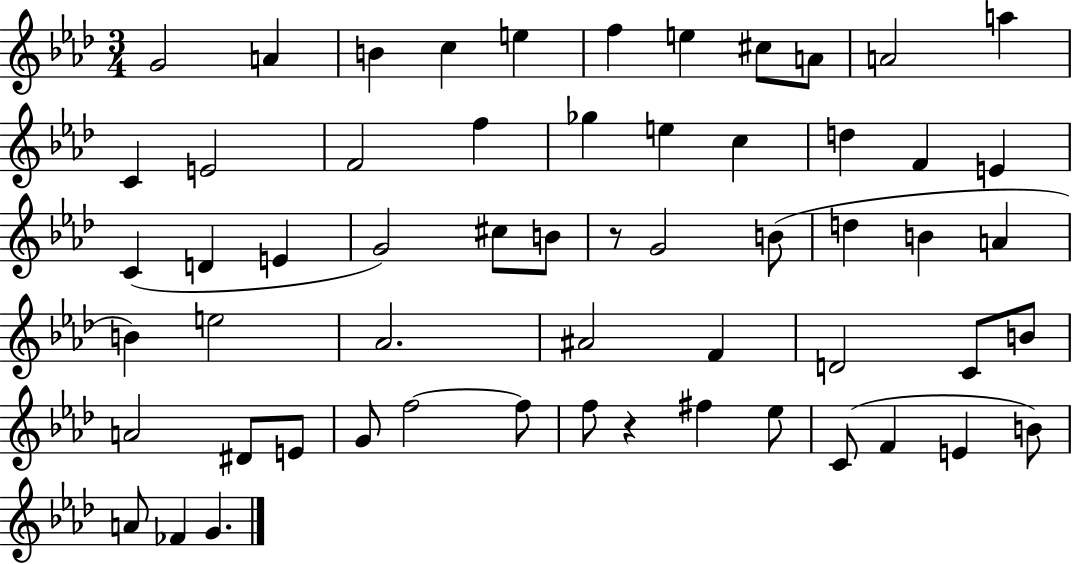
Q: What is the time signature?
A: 3/4